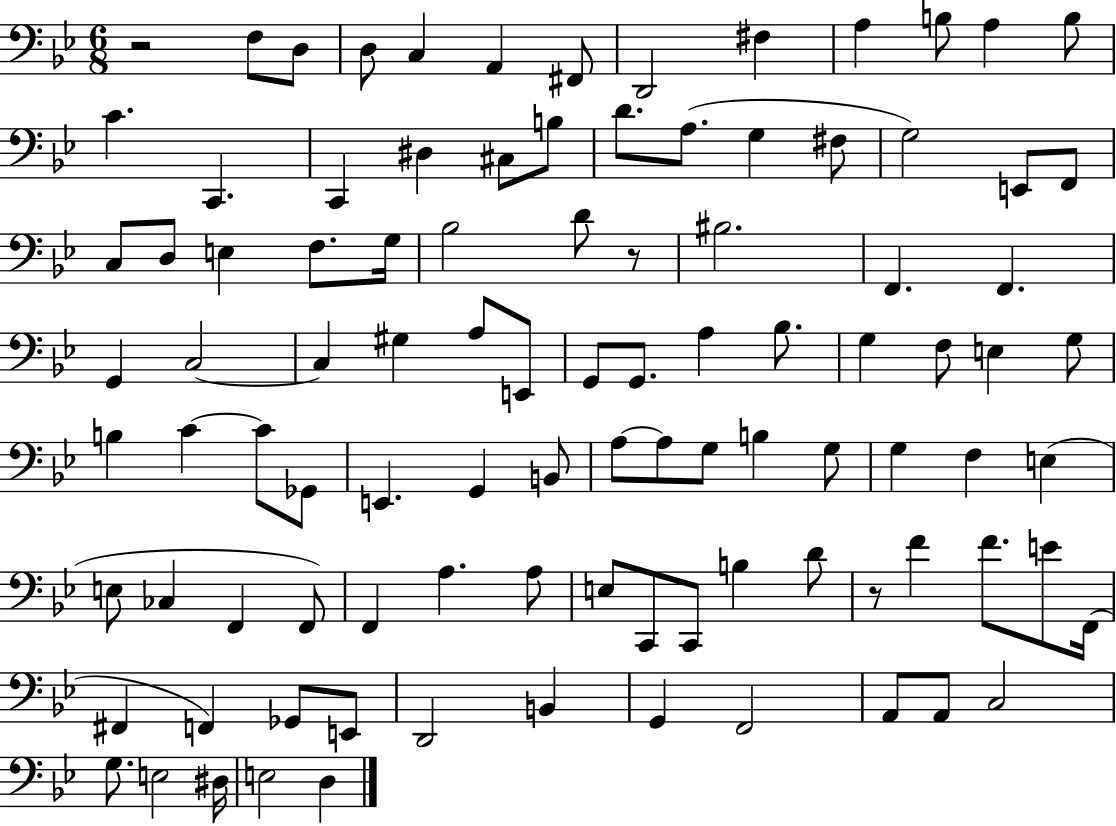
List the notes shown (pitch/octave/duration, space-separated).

R/h F3/e D3/e D3/e C3/q A2/q F#2/e D2/h F#3/q A3/q B3/e A3/q B3/e C4/q. C2/q. C2/q D#3/q C#3/e B3/e D4/e. A3/e. G3/q F#3/e G3/h E2/e F2/e C3/e D3/e E3/q F3/e. G3/s Bb3/h D4/e R/e B#3/h. F2/q. F2/q. G2/q C3/h C3/q G#3/q A3/e E2/e G2/e G2/e. A3/q Bb3/e. G3/q F3/e E3/q G3/e B3/q C4/q C4/e Gb2/e E2/q. G2/q B2/e A3/e A3/e G3/e B3/q G3/e G3/q F3/q E3/q E3/e Cb3/q F2/q F2/e F2/q A3/q. A3/e E3/e C2/e C2/e B3/q D4/e R/e F4/q F4/e. E4/e F2/s F#2/q F2/q Gb2/e E2/e D2/h B2/q G2/q F2/h A2/e A2/e C3/h G3/e. E3/h D#3/s E3/h D3/q